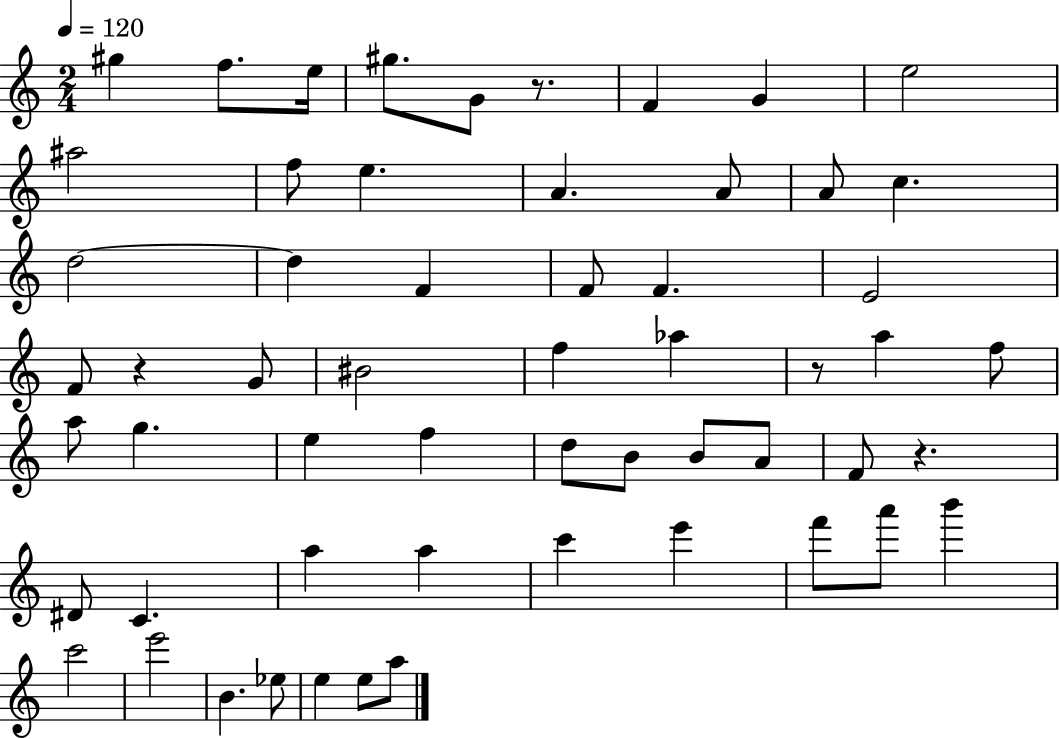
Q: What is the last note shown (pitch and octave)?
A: A5